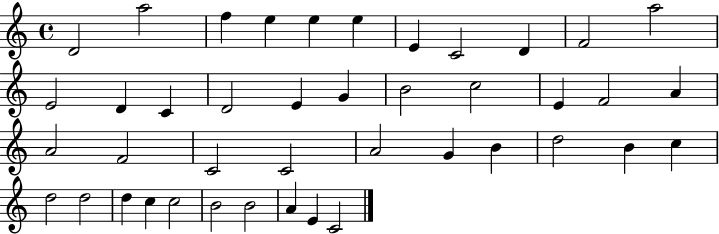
X:1
T:
M:C
L:1/8
K:C
D4 a4 | f2 e2 e2 e2 | E2 C4 D2 | F4 a4 |
E4 D2 C2 | D4 E2 G2 | B4 c4 | E2 F4 A2 |
A4 F4 | C4 C4 | A4 G2 B2 | d4 B2 c2 |
d4 d4 | d2 c2 c4 | B4 B4 | A2 E2 C4 |]